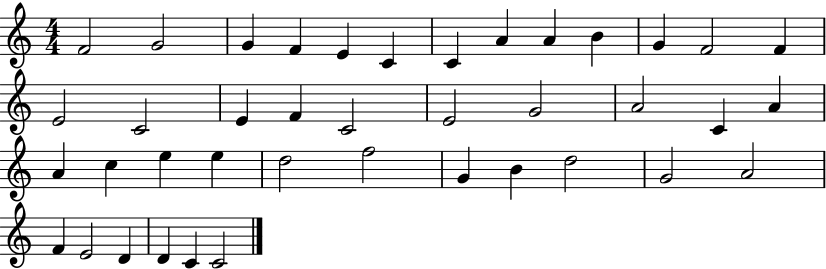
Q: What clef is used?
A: treble